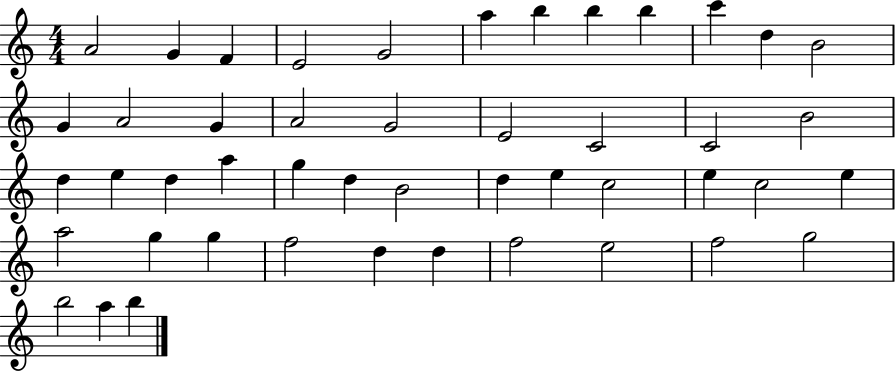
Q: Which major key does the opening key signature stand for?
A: C major